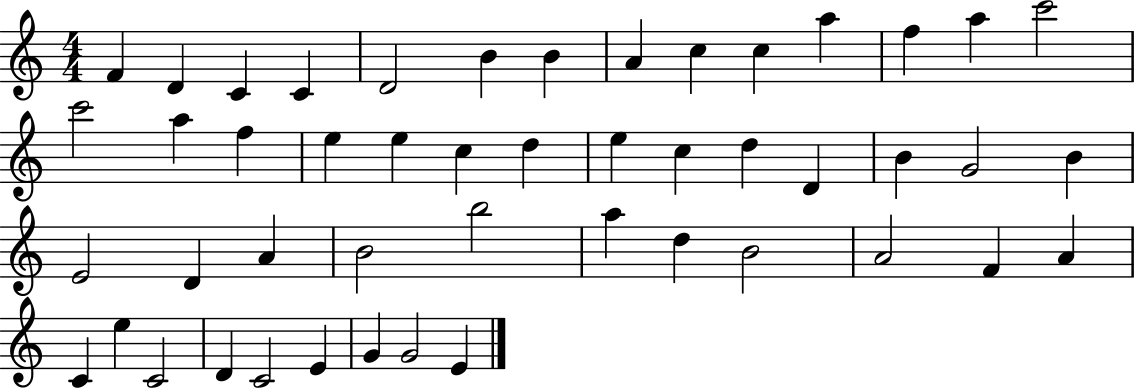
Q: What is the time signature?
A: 4/4